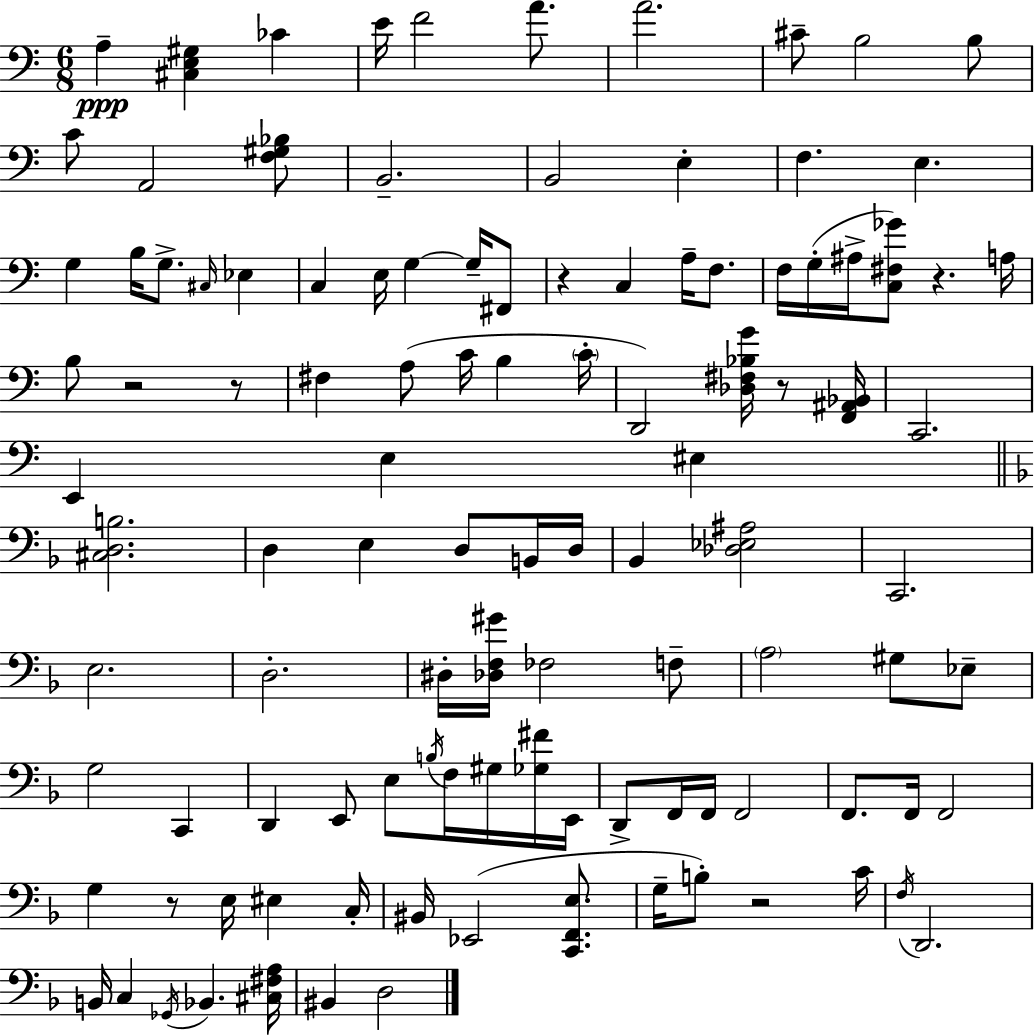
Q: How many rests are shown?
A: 7